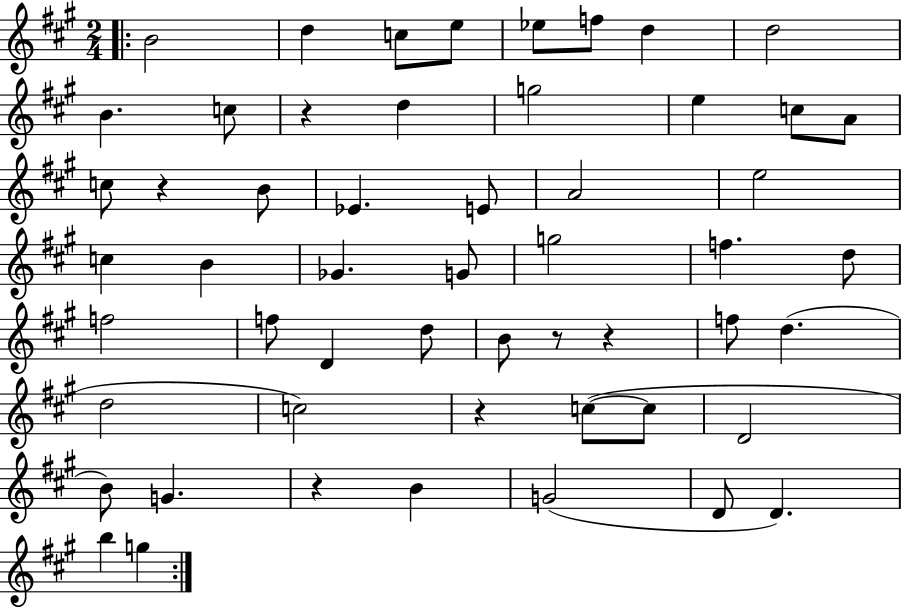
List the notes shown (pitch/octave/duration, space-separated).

B4/h D5/q C5/e E5/e Eb5/e F5/e D5/q D5/h B4/q. C5/e R/q D5/q G5/h E5/q C5/e A4/e C5/e R/q B4/e Eb4/q. E4/e A4/h E5/h C5/q B4/q Gb4/q. G4/e G5/h F5/q. D5/e F5/h F5/e D4/q D5/e B4/e R/e R/q F5/e D5/q. D5/h C5/h R/q C5/e C5/e D4/h B4/e G4/q. R/q B4/q G4/h D4/e D4/q. B5/q G5/q